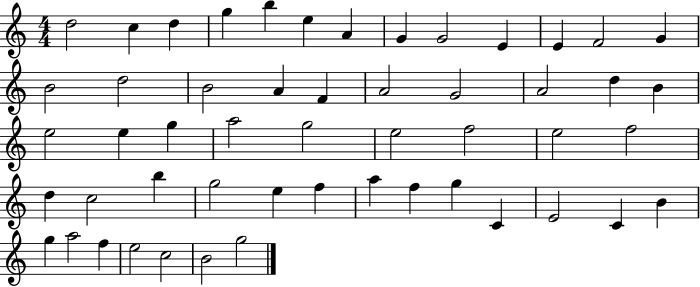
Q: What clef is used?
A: treble